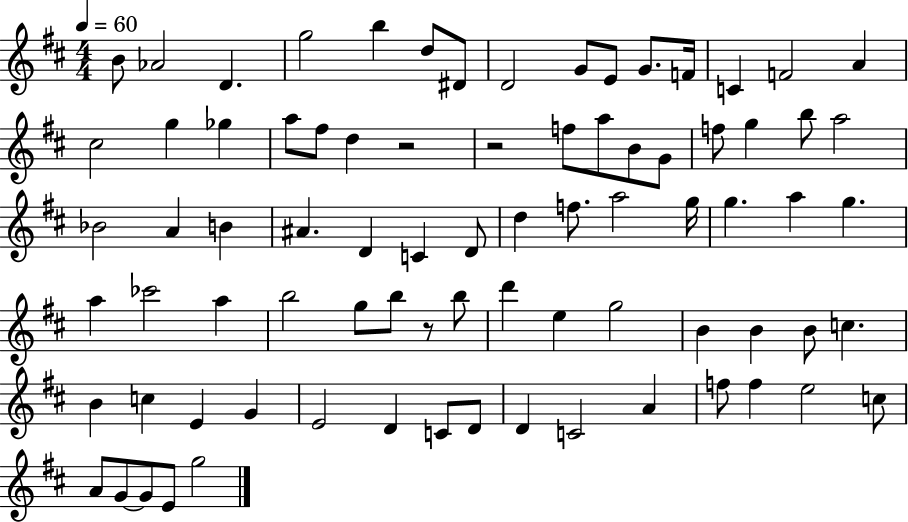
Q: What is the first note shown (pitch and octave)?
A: B4